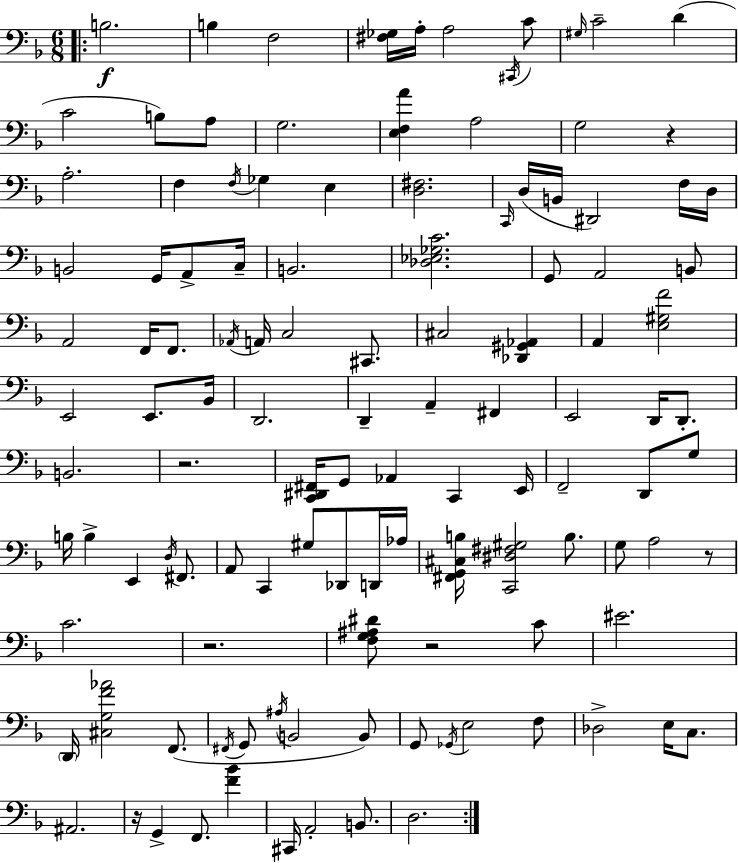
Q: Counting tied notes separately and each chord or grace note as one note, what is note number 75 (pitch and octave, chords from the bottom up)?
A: A2